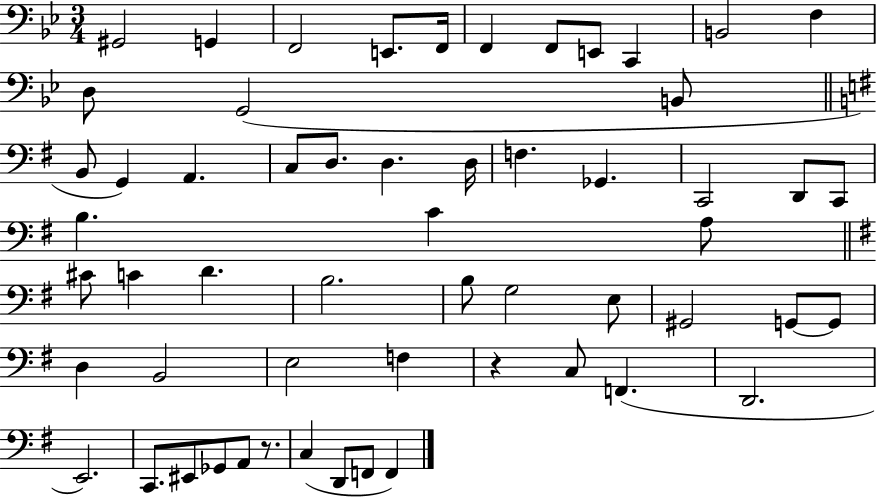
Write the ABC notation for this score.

X:1
T:
M:3/4
L:1/8
K:Bb clef=bass
^G,,4 =G,,2 | F,,4 =E,,3/2 F,,/2 | F,,2 F,, =E,, C,,2 | =B,,4 F,2 |
D, (G,,4 =B,, ||
K:Em clef=bass
B,, G,,2) A,,3 | C, D,3/2 D,3 D,/2 | =F,3 _G,,3 | C,,4 D,, C,, |
B,3 C2 A, ||
K:Em clef=bass
^C =C2 D3 | B,6 | B, G,4 E, | ^G,,4 =G,,- =G,, |
D,2 B,,4 | E,4 =F,2 | z2 C, (=F,,3 | D,,6 |
E,,6) | C,,3/2 ^E,, _G,, A,, z3/2 | (C,2 D,, =F,, =F,,2) |]